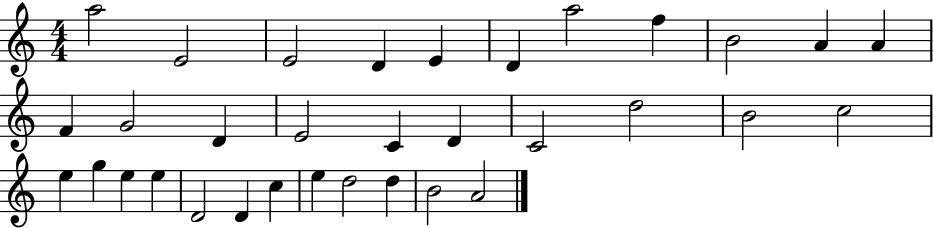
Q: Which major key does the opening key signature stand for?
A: C major